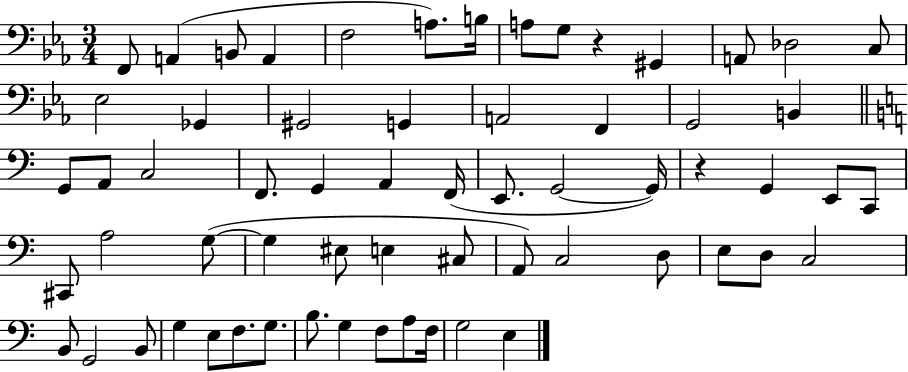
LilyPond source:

{
  \clef bass
  \numericTimeSignature
  \time 3/4
  \key ees \major
  f,8 a,4( b,8 a,4 | f2 a8.) b16 | a8 g8 r4 gis,4 | a,8 des2 c8 | \break ees2 ges,4 | gis,2 g,4 | a,2 f,4 | g,2 b,4 | \break \bar "||" \break \key c \major g,8 a,8 c2 | f,8. g,4 a,4 f,16( | e,8. g,2~ g,16) | r4 g,4 e,8 c,8 | \break cis,8 a2 g8~( | g4 eis8 e4 cis8 | a,8) c2 d8 | e8 d8 c2 | \break b,8 g,2 b,8 | g4 e8 f8. g8. | b8. g4 f8 a8 f16 | g2 e4 | \break \bar "|."
}